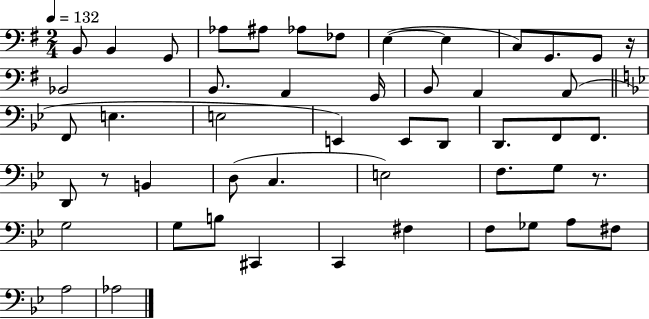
B2/e B2/q G2/e Ab3/e A#3/e Ab3/e Fb3/e E3/q E3/q C3/e G2/e. G2/e R/s Bb2/h B2/e. A2/q G2/s B2/e A2/q A2/e F2/e E3/q. E3/h E2/q E2/e D2/e D2/e. F2/e F2/e. D2/e R/e B2/q D3/e C3/q. E3/h F3/e. G3/e R/e. G3/h G3/e B3/e C#2/q C2/q F#3/q F3/e Gb3/e A3/e F#3/e A3/h Ab3/h